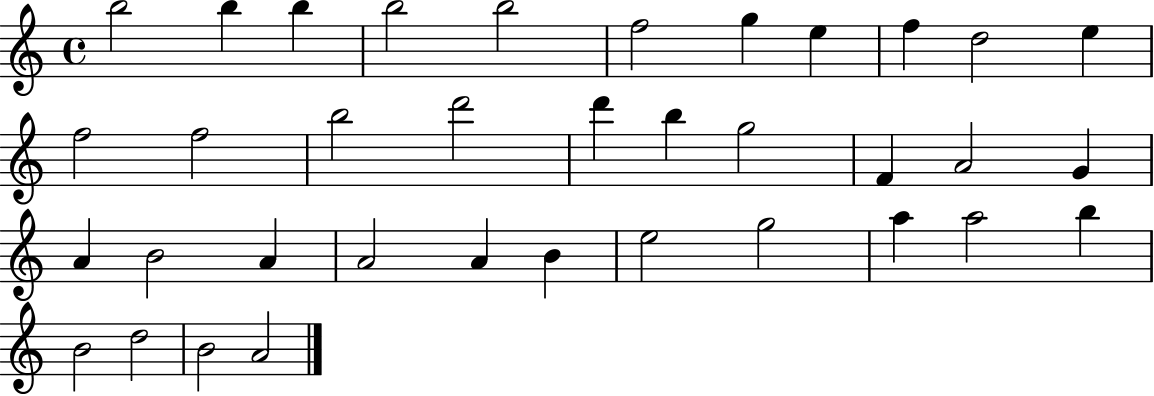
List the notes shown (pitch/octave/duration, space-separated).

B5/h B5/q B5/q B5/h B5/h F5/h G5/q E5/q F5/q D5/h E5/q F5/h F5/h B5/h D6/h D6/q B5/q G5/h F4/q A4/h G4/q A4/q B4/h A4/q A4/h A4/q B4/q E5/h G5/h A5/q A5/h B5/q B4/h D5/h B4/h A4/h